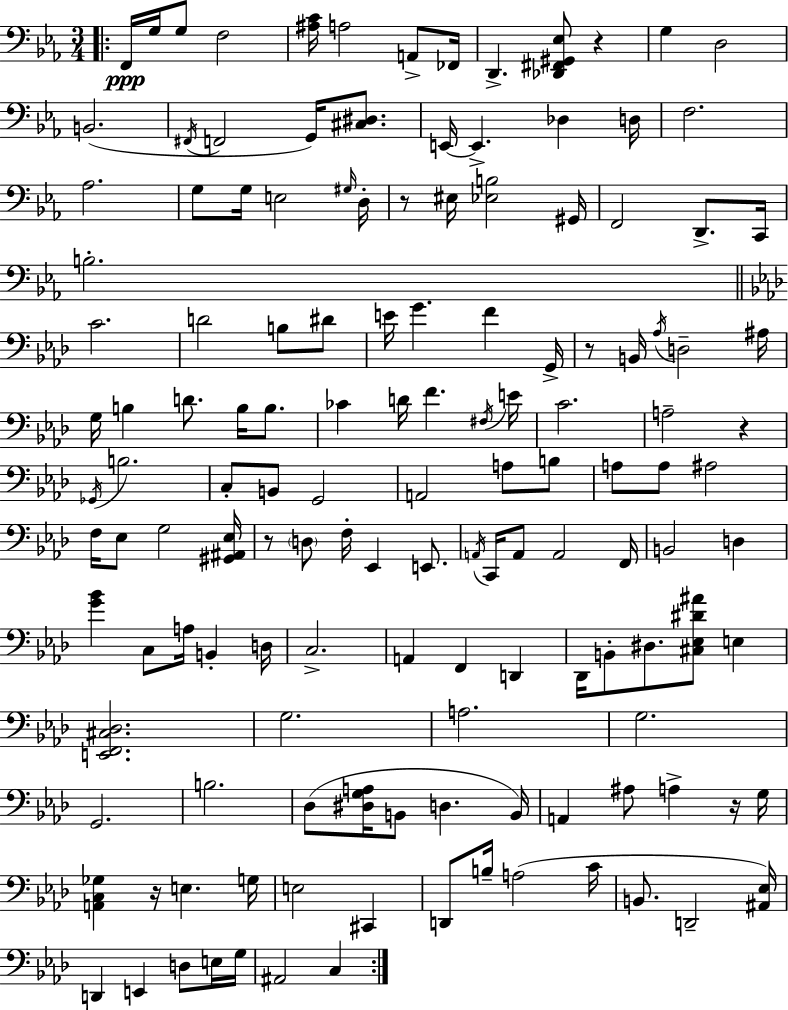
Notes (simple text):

F2/s G3/s G3/e F3/h [A#3,C4]/s A3/h A2/e Fb2/s D2/q. [Db2,F#2,G#2,Eb3]/e R/q G3/q D3/h B2/h. {F#2/s} F2/h G2/s [C#3,D#3]/e. E2/s E2/q. Db3/q D3/s F3/h. Ab3/h. G3/e G3/s E3/h {G#3/s} D3/s R/e E#3/s [Eb3,B3]/h G#2/s F2/h D2/e. C2/s B3/h. C4/h. D4/h B3/e D#4/e E4/s G4/q. F4/q G2/s R/e B2/s {Ab3/s} D3/h A#3/s G3/s B3/q D4/e. B3/s B3/e. Cb4/q D4/s F4/q. {F#3/s} E4/s C4/h. A3/h R/q {Gb2/s} B3/h. C3/e B2/e G2/h A2/h A3/e B3/e A3/e A3/e A#3/h F3/s Eb3/e G3/h [G#2,A#2,Eb3]/s R/e D3/e F3/s Eb2/q E2/e. {A2/s} C2/s A2/e A2/h F2/s B2/h D3/q [G4,Bb4]/q C3/e A3/s B2/q D3/s C3/h. A2/q F2/q D2/q Db2/s B2/e D#3/e. [C#3,Eb3,D#4,A#4]/e E3/q [E2,F2,C#3,Db3]/h. G3/h. A3/h. G3/h. G2/h. B3/h. Db3/e [D#3,G3,A3]/s B2/e D3/q. B2/s A2/q A#3/e A3/q R/s G3/s [A2,C3,Gb3]/q R/s E3/q. G3/s E3/h C#2/q D2/e B3/s A3/h C4/s B2/e. D2/h [A#2,Eb3]/s D2/q E2/q D3/e E3/s G3/s A#2/h C3/q